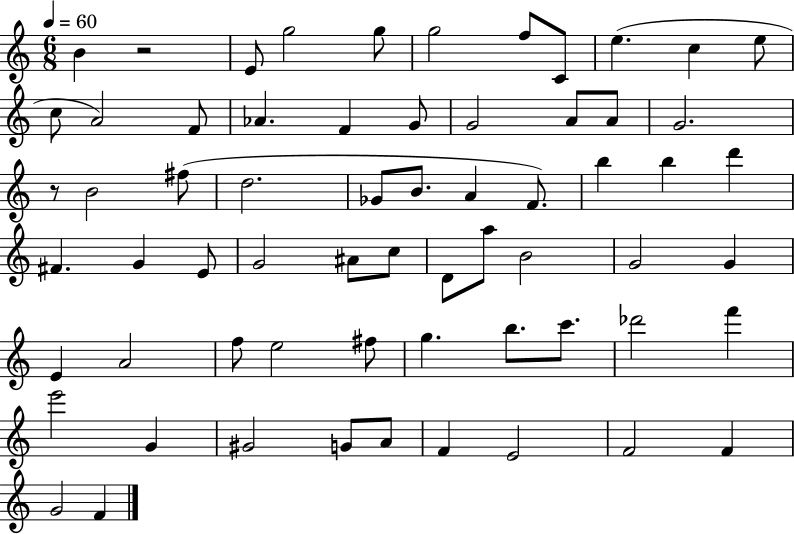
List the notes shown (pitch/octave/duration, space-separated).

B4/q R/h E4/e G5/h G5/e G5/h F5/e C4/e E5/q. C5/q E5/e C5/e A4/h F4/e Ab4/q. F4/q G4/e G4/h A4/e A4/e G4/h. R/e B4/h F#5/e D5/h. Gb4/e B4/e. A4/q F4/e. B5/q B5/q D6/q F#4/q. G4/q E4/e G4/h A#4/e C5/e D4/e A5/e B4/h G4/h G4/q E4/q A4/h F5/e E5/h F#5/e G5/q. B5/e. C6/e. Db6/h F6/q E6/h G4/q G#4/h G4/e A4/e F4/q E4/h F4/h F4/q G4/h F4/q